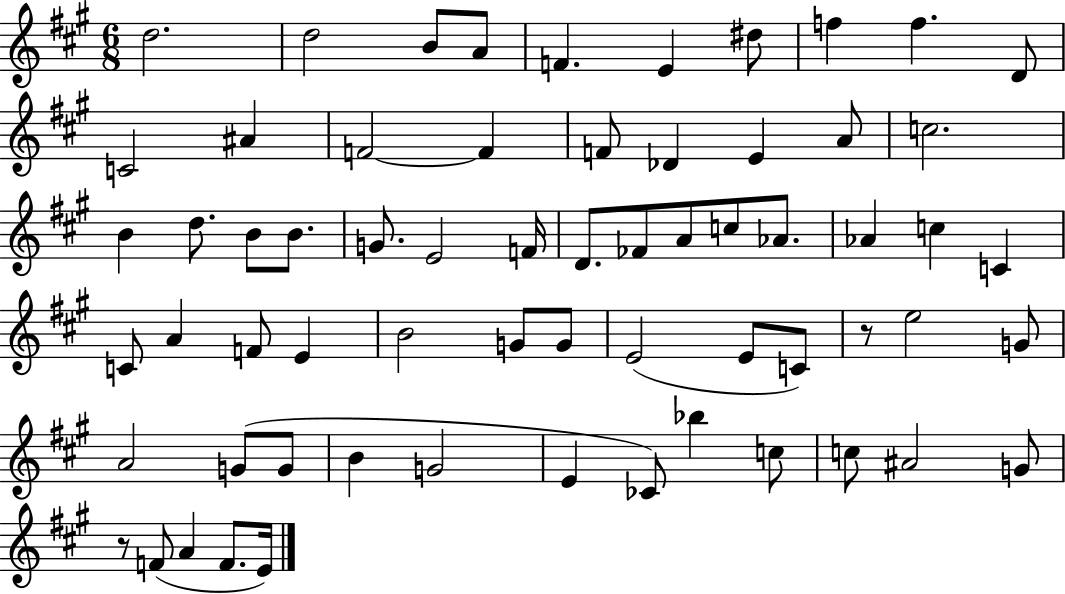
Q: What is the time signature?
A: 6/8